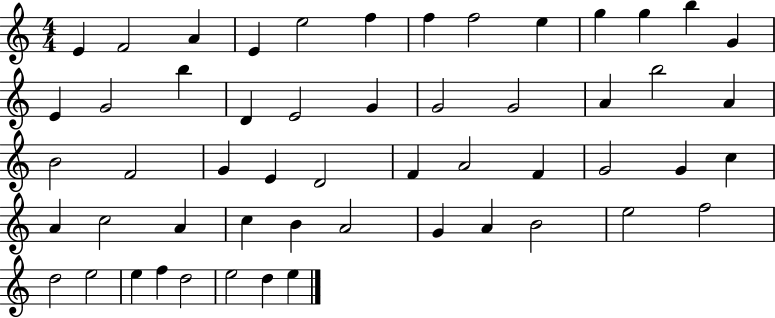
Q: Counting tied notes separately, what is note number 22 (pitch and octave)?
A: A4